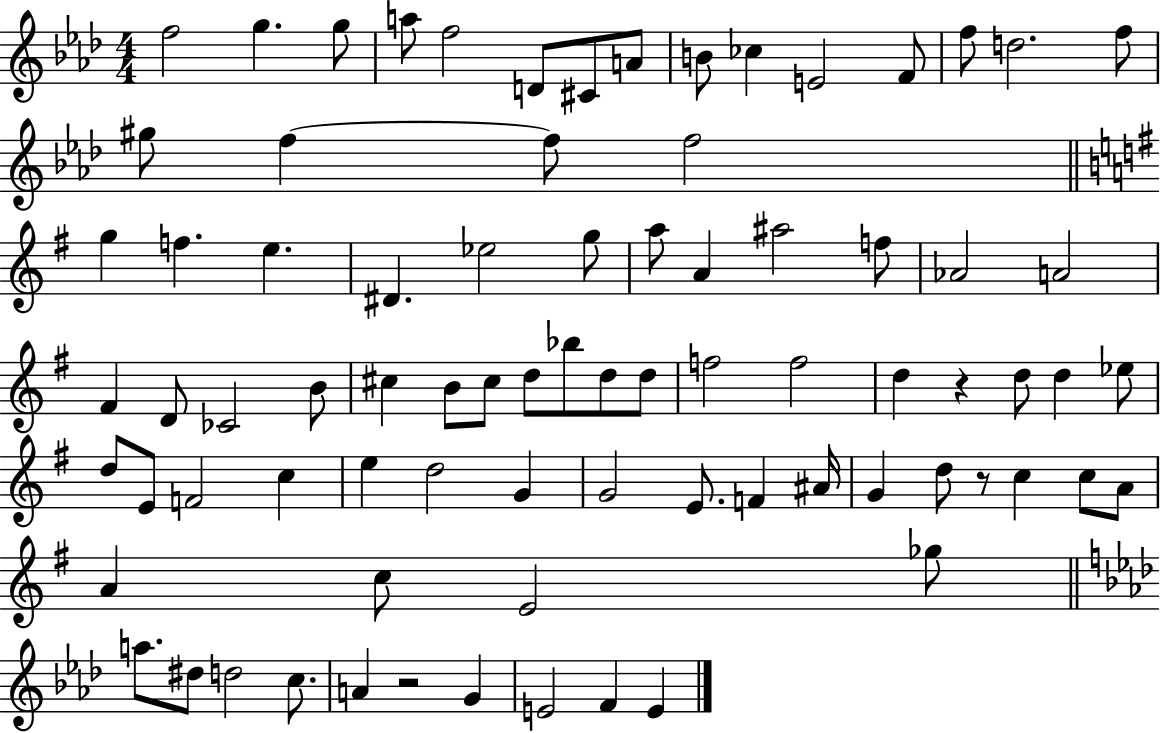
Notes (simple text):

F5/h G5/q. G5/e A5/e F5/h D4/e C#4/e A4/e B4/e Cb5/q E4/h F4/e F5/e D5/h. F5/e G#5/e F5/q F5/e F5/h G5/q F5/q. E5/q. D#4/q. Eb5/h G5/e A5/e A4/q A#5/h F5/e Ab4/h A4/h F#4/q D4/e Cb4/h B4/e C#5/q B4/e C#5/e D5/e Bb5/e D5/e D5/e F5/h F5/h D5/q R/q D5/e D5/q Eb5/e D5/e E4/e F4/h C5/q E5/q D5/h G4/q G4/h E4/e. F4/q A#4/s G4/q D5/e R/e C5/q C5/e A4/e A4/q C5/e E4/h Gb5/e A5/e. D#5/e D5/h C5/e. A4/q R/h G4/q E4/h F4/q E4/q